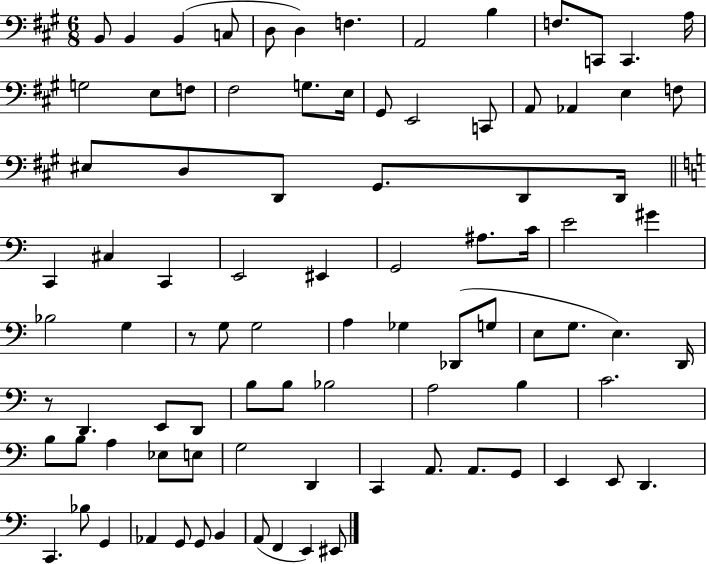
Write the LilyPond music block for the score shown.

{
  \clef bass
  \numericTimeSignature
  \time 6/8
  \key a \major
  b,8 b,4 b,4( c8 | d8 d4) f4. | a,2 b4 | f8. c,8 c,4. a16 | \break g2 e8 f8 | fis2 g8. e16 | gis,8 e,2 c,8 | a,8 aes,4 e4 f8 | \break eis8 d8 d,8 gis,8. d,8 d,16 | \bar "||" \break \key c \major c,4 cis4 c,4 | e,2 eis,4 | g,2 ais8. c'16 | e'2 gis'4 | \break bes2 g4 | r8 g8 g2 | a4 ges4 des,8( g8 | e8 g8. e4.) d,16 | \break r8 d,4. e,8 d,8 | b8 b8 bes2 | a2 b4 | c'2. | \break b8 b8 a4 ees8 e8 | g2 d,4 | c,4 a,8. a,8. g,8 | e,4 e,8 d,4. | \break c,4. bes8 g,4 | aes,4 g,8 g,8 b,4 | a,8( f,4 e,4) eis,8 | \bar "|."
}